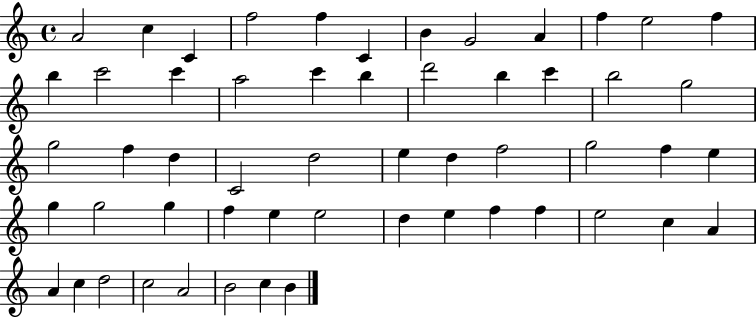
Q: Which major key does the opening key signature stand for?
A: C major